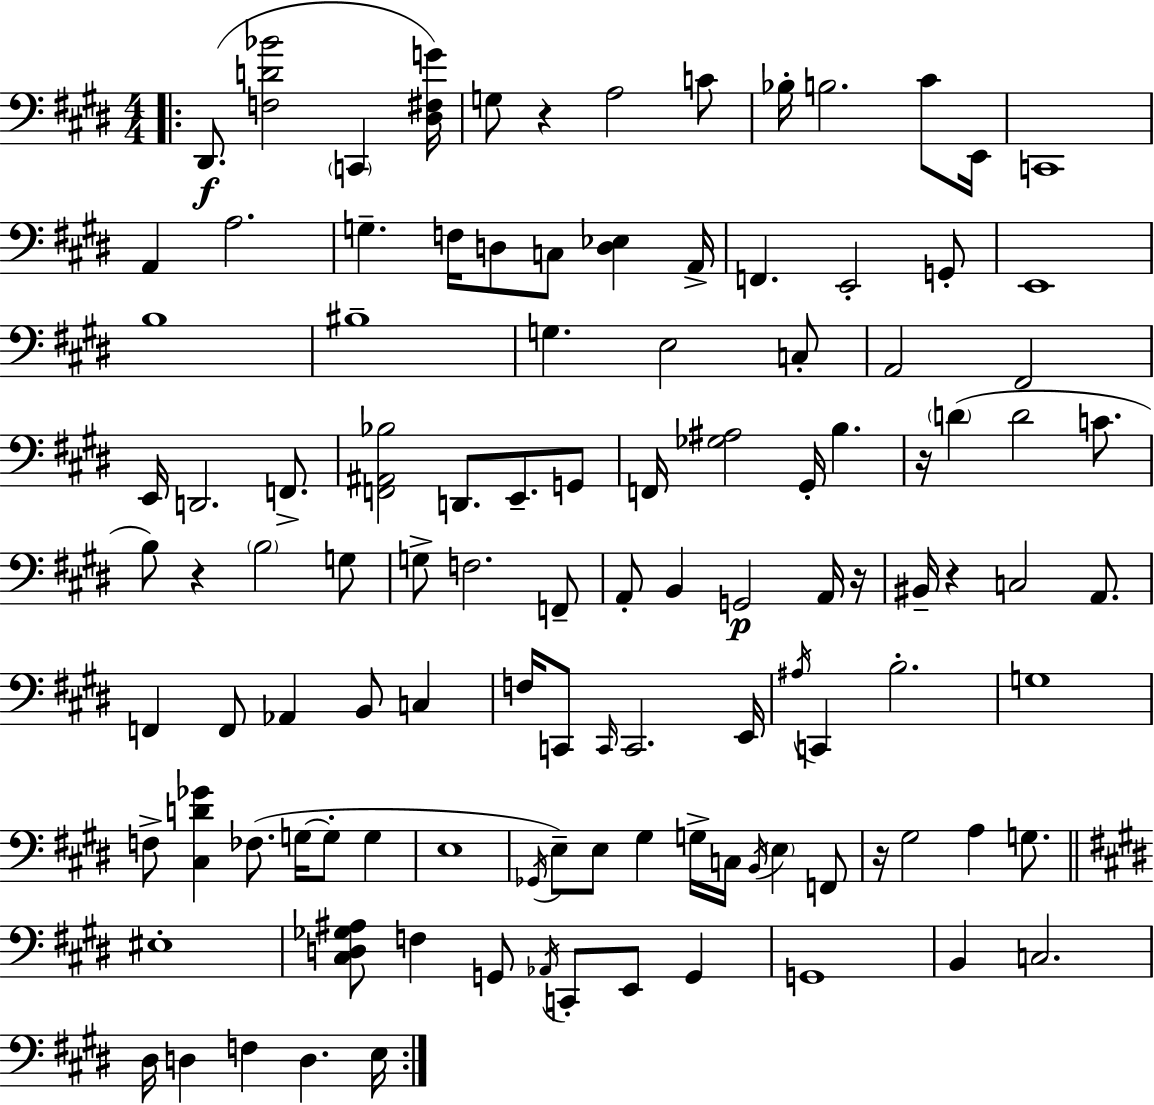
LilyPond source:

{
  \clef bass
  \numericTimeSignature
  \time 4/4
  \key e \major
  \repeat volta 2 { \bar ".|:" dis,8.(\f <f d' bes'>2 \parenthesize c,4 <dis fis g'>16) | g8 r4 a2 c'8 | bes16-. b2. cis'8 e,16 | c,1 | \break a,4 a2. | g4.-- f16 d8 c8 <d ees>4 a,16-> | f,4. e,2-. g,8-. | e,1 | \break b1 | bis1-- | g4. e2 c8-. | a,2 fis,2 | \break e,16 d,2. f,8.-> | <f, ais, bes>2 d,8. e,8.-- g,8 | f,16 <ges ais>2 gis,16-. b4. | r16 \parenthesize d'4( d'2 c'8. | \break b8) r4 \parenthesize b2 g8 | g8-> f2. f,8-- | a,8-. b,4 g,2\p a,16 r16 | bis,16-- r4 c2 a,8. | \break f,4 f,8 aes,4 b,8 c4 | f16 c,8 \grace { c,16 } c,2. e,16 | \acciaccatura { ais16 } c,4 b2.-. | g1 | \break f8-> <cis d' ges'>4 fes8.( g16~ g8-. g4 | e1 | \acciaccatura { ges,16 }) e8-- e8 gis4 g16-> c16 \acciaccatura { b,16 } \parenthesize e4 f,8 | r16 gis2 a4 g8. | \break \bar "||" \break \key e \major eis1-. | <cis d ges ais>8 f4 g,8 \acciaccatura { aes,16 } c,8-. e,8 g,4 | g,1 | b,4 c2. | \break dis16 d4 f4 d4. e16 | }
}